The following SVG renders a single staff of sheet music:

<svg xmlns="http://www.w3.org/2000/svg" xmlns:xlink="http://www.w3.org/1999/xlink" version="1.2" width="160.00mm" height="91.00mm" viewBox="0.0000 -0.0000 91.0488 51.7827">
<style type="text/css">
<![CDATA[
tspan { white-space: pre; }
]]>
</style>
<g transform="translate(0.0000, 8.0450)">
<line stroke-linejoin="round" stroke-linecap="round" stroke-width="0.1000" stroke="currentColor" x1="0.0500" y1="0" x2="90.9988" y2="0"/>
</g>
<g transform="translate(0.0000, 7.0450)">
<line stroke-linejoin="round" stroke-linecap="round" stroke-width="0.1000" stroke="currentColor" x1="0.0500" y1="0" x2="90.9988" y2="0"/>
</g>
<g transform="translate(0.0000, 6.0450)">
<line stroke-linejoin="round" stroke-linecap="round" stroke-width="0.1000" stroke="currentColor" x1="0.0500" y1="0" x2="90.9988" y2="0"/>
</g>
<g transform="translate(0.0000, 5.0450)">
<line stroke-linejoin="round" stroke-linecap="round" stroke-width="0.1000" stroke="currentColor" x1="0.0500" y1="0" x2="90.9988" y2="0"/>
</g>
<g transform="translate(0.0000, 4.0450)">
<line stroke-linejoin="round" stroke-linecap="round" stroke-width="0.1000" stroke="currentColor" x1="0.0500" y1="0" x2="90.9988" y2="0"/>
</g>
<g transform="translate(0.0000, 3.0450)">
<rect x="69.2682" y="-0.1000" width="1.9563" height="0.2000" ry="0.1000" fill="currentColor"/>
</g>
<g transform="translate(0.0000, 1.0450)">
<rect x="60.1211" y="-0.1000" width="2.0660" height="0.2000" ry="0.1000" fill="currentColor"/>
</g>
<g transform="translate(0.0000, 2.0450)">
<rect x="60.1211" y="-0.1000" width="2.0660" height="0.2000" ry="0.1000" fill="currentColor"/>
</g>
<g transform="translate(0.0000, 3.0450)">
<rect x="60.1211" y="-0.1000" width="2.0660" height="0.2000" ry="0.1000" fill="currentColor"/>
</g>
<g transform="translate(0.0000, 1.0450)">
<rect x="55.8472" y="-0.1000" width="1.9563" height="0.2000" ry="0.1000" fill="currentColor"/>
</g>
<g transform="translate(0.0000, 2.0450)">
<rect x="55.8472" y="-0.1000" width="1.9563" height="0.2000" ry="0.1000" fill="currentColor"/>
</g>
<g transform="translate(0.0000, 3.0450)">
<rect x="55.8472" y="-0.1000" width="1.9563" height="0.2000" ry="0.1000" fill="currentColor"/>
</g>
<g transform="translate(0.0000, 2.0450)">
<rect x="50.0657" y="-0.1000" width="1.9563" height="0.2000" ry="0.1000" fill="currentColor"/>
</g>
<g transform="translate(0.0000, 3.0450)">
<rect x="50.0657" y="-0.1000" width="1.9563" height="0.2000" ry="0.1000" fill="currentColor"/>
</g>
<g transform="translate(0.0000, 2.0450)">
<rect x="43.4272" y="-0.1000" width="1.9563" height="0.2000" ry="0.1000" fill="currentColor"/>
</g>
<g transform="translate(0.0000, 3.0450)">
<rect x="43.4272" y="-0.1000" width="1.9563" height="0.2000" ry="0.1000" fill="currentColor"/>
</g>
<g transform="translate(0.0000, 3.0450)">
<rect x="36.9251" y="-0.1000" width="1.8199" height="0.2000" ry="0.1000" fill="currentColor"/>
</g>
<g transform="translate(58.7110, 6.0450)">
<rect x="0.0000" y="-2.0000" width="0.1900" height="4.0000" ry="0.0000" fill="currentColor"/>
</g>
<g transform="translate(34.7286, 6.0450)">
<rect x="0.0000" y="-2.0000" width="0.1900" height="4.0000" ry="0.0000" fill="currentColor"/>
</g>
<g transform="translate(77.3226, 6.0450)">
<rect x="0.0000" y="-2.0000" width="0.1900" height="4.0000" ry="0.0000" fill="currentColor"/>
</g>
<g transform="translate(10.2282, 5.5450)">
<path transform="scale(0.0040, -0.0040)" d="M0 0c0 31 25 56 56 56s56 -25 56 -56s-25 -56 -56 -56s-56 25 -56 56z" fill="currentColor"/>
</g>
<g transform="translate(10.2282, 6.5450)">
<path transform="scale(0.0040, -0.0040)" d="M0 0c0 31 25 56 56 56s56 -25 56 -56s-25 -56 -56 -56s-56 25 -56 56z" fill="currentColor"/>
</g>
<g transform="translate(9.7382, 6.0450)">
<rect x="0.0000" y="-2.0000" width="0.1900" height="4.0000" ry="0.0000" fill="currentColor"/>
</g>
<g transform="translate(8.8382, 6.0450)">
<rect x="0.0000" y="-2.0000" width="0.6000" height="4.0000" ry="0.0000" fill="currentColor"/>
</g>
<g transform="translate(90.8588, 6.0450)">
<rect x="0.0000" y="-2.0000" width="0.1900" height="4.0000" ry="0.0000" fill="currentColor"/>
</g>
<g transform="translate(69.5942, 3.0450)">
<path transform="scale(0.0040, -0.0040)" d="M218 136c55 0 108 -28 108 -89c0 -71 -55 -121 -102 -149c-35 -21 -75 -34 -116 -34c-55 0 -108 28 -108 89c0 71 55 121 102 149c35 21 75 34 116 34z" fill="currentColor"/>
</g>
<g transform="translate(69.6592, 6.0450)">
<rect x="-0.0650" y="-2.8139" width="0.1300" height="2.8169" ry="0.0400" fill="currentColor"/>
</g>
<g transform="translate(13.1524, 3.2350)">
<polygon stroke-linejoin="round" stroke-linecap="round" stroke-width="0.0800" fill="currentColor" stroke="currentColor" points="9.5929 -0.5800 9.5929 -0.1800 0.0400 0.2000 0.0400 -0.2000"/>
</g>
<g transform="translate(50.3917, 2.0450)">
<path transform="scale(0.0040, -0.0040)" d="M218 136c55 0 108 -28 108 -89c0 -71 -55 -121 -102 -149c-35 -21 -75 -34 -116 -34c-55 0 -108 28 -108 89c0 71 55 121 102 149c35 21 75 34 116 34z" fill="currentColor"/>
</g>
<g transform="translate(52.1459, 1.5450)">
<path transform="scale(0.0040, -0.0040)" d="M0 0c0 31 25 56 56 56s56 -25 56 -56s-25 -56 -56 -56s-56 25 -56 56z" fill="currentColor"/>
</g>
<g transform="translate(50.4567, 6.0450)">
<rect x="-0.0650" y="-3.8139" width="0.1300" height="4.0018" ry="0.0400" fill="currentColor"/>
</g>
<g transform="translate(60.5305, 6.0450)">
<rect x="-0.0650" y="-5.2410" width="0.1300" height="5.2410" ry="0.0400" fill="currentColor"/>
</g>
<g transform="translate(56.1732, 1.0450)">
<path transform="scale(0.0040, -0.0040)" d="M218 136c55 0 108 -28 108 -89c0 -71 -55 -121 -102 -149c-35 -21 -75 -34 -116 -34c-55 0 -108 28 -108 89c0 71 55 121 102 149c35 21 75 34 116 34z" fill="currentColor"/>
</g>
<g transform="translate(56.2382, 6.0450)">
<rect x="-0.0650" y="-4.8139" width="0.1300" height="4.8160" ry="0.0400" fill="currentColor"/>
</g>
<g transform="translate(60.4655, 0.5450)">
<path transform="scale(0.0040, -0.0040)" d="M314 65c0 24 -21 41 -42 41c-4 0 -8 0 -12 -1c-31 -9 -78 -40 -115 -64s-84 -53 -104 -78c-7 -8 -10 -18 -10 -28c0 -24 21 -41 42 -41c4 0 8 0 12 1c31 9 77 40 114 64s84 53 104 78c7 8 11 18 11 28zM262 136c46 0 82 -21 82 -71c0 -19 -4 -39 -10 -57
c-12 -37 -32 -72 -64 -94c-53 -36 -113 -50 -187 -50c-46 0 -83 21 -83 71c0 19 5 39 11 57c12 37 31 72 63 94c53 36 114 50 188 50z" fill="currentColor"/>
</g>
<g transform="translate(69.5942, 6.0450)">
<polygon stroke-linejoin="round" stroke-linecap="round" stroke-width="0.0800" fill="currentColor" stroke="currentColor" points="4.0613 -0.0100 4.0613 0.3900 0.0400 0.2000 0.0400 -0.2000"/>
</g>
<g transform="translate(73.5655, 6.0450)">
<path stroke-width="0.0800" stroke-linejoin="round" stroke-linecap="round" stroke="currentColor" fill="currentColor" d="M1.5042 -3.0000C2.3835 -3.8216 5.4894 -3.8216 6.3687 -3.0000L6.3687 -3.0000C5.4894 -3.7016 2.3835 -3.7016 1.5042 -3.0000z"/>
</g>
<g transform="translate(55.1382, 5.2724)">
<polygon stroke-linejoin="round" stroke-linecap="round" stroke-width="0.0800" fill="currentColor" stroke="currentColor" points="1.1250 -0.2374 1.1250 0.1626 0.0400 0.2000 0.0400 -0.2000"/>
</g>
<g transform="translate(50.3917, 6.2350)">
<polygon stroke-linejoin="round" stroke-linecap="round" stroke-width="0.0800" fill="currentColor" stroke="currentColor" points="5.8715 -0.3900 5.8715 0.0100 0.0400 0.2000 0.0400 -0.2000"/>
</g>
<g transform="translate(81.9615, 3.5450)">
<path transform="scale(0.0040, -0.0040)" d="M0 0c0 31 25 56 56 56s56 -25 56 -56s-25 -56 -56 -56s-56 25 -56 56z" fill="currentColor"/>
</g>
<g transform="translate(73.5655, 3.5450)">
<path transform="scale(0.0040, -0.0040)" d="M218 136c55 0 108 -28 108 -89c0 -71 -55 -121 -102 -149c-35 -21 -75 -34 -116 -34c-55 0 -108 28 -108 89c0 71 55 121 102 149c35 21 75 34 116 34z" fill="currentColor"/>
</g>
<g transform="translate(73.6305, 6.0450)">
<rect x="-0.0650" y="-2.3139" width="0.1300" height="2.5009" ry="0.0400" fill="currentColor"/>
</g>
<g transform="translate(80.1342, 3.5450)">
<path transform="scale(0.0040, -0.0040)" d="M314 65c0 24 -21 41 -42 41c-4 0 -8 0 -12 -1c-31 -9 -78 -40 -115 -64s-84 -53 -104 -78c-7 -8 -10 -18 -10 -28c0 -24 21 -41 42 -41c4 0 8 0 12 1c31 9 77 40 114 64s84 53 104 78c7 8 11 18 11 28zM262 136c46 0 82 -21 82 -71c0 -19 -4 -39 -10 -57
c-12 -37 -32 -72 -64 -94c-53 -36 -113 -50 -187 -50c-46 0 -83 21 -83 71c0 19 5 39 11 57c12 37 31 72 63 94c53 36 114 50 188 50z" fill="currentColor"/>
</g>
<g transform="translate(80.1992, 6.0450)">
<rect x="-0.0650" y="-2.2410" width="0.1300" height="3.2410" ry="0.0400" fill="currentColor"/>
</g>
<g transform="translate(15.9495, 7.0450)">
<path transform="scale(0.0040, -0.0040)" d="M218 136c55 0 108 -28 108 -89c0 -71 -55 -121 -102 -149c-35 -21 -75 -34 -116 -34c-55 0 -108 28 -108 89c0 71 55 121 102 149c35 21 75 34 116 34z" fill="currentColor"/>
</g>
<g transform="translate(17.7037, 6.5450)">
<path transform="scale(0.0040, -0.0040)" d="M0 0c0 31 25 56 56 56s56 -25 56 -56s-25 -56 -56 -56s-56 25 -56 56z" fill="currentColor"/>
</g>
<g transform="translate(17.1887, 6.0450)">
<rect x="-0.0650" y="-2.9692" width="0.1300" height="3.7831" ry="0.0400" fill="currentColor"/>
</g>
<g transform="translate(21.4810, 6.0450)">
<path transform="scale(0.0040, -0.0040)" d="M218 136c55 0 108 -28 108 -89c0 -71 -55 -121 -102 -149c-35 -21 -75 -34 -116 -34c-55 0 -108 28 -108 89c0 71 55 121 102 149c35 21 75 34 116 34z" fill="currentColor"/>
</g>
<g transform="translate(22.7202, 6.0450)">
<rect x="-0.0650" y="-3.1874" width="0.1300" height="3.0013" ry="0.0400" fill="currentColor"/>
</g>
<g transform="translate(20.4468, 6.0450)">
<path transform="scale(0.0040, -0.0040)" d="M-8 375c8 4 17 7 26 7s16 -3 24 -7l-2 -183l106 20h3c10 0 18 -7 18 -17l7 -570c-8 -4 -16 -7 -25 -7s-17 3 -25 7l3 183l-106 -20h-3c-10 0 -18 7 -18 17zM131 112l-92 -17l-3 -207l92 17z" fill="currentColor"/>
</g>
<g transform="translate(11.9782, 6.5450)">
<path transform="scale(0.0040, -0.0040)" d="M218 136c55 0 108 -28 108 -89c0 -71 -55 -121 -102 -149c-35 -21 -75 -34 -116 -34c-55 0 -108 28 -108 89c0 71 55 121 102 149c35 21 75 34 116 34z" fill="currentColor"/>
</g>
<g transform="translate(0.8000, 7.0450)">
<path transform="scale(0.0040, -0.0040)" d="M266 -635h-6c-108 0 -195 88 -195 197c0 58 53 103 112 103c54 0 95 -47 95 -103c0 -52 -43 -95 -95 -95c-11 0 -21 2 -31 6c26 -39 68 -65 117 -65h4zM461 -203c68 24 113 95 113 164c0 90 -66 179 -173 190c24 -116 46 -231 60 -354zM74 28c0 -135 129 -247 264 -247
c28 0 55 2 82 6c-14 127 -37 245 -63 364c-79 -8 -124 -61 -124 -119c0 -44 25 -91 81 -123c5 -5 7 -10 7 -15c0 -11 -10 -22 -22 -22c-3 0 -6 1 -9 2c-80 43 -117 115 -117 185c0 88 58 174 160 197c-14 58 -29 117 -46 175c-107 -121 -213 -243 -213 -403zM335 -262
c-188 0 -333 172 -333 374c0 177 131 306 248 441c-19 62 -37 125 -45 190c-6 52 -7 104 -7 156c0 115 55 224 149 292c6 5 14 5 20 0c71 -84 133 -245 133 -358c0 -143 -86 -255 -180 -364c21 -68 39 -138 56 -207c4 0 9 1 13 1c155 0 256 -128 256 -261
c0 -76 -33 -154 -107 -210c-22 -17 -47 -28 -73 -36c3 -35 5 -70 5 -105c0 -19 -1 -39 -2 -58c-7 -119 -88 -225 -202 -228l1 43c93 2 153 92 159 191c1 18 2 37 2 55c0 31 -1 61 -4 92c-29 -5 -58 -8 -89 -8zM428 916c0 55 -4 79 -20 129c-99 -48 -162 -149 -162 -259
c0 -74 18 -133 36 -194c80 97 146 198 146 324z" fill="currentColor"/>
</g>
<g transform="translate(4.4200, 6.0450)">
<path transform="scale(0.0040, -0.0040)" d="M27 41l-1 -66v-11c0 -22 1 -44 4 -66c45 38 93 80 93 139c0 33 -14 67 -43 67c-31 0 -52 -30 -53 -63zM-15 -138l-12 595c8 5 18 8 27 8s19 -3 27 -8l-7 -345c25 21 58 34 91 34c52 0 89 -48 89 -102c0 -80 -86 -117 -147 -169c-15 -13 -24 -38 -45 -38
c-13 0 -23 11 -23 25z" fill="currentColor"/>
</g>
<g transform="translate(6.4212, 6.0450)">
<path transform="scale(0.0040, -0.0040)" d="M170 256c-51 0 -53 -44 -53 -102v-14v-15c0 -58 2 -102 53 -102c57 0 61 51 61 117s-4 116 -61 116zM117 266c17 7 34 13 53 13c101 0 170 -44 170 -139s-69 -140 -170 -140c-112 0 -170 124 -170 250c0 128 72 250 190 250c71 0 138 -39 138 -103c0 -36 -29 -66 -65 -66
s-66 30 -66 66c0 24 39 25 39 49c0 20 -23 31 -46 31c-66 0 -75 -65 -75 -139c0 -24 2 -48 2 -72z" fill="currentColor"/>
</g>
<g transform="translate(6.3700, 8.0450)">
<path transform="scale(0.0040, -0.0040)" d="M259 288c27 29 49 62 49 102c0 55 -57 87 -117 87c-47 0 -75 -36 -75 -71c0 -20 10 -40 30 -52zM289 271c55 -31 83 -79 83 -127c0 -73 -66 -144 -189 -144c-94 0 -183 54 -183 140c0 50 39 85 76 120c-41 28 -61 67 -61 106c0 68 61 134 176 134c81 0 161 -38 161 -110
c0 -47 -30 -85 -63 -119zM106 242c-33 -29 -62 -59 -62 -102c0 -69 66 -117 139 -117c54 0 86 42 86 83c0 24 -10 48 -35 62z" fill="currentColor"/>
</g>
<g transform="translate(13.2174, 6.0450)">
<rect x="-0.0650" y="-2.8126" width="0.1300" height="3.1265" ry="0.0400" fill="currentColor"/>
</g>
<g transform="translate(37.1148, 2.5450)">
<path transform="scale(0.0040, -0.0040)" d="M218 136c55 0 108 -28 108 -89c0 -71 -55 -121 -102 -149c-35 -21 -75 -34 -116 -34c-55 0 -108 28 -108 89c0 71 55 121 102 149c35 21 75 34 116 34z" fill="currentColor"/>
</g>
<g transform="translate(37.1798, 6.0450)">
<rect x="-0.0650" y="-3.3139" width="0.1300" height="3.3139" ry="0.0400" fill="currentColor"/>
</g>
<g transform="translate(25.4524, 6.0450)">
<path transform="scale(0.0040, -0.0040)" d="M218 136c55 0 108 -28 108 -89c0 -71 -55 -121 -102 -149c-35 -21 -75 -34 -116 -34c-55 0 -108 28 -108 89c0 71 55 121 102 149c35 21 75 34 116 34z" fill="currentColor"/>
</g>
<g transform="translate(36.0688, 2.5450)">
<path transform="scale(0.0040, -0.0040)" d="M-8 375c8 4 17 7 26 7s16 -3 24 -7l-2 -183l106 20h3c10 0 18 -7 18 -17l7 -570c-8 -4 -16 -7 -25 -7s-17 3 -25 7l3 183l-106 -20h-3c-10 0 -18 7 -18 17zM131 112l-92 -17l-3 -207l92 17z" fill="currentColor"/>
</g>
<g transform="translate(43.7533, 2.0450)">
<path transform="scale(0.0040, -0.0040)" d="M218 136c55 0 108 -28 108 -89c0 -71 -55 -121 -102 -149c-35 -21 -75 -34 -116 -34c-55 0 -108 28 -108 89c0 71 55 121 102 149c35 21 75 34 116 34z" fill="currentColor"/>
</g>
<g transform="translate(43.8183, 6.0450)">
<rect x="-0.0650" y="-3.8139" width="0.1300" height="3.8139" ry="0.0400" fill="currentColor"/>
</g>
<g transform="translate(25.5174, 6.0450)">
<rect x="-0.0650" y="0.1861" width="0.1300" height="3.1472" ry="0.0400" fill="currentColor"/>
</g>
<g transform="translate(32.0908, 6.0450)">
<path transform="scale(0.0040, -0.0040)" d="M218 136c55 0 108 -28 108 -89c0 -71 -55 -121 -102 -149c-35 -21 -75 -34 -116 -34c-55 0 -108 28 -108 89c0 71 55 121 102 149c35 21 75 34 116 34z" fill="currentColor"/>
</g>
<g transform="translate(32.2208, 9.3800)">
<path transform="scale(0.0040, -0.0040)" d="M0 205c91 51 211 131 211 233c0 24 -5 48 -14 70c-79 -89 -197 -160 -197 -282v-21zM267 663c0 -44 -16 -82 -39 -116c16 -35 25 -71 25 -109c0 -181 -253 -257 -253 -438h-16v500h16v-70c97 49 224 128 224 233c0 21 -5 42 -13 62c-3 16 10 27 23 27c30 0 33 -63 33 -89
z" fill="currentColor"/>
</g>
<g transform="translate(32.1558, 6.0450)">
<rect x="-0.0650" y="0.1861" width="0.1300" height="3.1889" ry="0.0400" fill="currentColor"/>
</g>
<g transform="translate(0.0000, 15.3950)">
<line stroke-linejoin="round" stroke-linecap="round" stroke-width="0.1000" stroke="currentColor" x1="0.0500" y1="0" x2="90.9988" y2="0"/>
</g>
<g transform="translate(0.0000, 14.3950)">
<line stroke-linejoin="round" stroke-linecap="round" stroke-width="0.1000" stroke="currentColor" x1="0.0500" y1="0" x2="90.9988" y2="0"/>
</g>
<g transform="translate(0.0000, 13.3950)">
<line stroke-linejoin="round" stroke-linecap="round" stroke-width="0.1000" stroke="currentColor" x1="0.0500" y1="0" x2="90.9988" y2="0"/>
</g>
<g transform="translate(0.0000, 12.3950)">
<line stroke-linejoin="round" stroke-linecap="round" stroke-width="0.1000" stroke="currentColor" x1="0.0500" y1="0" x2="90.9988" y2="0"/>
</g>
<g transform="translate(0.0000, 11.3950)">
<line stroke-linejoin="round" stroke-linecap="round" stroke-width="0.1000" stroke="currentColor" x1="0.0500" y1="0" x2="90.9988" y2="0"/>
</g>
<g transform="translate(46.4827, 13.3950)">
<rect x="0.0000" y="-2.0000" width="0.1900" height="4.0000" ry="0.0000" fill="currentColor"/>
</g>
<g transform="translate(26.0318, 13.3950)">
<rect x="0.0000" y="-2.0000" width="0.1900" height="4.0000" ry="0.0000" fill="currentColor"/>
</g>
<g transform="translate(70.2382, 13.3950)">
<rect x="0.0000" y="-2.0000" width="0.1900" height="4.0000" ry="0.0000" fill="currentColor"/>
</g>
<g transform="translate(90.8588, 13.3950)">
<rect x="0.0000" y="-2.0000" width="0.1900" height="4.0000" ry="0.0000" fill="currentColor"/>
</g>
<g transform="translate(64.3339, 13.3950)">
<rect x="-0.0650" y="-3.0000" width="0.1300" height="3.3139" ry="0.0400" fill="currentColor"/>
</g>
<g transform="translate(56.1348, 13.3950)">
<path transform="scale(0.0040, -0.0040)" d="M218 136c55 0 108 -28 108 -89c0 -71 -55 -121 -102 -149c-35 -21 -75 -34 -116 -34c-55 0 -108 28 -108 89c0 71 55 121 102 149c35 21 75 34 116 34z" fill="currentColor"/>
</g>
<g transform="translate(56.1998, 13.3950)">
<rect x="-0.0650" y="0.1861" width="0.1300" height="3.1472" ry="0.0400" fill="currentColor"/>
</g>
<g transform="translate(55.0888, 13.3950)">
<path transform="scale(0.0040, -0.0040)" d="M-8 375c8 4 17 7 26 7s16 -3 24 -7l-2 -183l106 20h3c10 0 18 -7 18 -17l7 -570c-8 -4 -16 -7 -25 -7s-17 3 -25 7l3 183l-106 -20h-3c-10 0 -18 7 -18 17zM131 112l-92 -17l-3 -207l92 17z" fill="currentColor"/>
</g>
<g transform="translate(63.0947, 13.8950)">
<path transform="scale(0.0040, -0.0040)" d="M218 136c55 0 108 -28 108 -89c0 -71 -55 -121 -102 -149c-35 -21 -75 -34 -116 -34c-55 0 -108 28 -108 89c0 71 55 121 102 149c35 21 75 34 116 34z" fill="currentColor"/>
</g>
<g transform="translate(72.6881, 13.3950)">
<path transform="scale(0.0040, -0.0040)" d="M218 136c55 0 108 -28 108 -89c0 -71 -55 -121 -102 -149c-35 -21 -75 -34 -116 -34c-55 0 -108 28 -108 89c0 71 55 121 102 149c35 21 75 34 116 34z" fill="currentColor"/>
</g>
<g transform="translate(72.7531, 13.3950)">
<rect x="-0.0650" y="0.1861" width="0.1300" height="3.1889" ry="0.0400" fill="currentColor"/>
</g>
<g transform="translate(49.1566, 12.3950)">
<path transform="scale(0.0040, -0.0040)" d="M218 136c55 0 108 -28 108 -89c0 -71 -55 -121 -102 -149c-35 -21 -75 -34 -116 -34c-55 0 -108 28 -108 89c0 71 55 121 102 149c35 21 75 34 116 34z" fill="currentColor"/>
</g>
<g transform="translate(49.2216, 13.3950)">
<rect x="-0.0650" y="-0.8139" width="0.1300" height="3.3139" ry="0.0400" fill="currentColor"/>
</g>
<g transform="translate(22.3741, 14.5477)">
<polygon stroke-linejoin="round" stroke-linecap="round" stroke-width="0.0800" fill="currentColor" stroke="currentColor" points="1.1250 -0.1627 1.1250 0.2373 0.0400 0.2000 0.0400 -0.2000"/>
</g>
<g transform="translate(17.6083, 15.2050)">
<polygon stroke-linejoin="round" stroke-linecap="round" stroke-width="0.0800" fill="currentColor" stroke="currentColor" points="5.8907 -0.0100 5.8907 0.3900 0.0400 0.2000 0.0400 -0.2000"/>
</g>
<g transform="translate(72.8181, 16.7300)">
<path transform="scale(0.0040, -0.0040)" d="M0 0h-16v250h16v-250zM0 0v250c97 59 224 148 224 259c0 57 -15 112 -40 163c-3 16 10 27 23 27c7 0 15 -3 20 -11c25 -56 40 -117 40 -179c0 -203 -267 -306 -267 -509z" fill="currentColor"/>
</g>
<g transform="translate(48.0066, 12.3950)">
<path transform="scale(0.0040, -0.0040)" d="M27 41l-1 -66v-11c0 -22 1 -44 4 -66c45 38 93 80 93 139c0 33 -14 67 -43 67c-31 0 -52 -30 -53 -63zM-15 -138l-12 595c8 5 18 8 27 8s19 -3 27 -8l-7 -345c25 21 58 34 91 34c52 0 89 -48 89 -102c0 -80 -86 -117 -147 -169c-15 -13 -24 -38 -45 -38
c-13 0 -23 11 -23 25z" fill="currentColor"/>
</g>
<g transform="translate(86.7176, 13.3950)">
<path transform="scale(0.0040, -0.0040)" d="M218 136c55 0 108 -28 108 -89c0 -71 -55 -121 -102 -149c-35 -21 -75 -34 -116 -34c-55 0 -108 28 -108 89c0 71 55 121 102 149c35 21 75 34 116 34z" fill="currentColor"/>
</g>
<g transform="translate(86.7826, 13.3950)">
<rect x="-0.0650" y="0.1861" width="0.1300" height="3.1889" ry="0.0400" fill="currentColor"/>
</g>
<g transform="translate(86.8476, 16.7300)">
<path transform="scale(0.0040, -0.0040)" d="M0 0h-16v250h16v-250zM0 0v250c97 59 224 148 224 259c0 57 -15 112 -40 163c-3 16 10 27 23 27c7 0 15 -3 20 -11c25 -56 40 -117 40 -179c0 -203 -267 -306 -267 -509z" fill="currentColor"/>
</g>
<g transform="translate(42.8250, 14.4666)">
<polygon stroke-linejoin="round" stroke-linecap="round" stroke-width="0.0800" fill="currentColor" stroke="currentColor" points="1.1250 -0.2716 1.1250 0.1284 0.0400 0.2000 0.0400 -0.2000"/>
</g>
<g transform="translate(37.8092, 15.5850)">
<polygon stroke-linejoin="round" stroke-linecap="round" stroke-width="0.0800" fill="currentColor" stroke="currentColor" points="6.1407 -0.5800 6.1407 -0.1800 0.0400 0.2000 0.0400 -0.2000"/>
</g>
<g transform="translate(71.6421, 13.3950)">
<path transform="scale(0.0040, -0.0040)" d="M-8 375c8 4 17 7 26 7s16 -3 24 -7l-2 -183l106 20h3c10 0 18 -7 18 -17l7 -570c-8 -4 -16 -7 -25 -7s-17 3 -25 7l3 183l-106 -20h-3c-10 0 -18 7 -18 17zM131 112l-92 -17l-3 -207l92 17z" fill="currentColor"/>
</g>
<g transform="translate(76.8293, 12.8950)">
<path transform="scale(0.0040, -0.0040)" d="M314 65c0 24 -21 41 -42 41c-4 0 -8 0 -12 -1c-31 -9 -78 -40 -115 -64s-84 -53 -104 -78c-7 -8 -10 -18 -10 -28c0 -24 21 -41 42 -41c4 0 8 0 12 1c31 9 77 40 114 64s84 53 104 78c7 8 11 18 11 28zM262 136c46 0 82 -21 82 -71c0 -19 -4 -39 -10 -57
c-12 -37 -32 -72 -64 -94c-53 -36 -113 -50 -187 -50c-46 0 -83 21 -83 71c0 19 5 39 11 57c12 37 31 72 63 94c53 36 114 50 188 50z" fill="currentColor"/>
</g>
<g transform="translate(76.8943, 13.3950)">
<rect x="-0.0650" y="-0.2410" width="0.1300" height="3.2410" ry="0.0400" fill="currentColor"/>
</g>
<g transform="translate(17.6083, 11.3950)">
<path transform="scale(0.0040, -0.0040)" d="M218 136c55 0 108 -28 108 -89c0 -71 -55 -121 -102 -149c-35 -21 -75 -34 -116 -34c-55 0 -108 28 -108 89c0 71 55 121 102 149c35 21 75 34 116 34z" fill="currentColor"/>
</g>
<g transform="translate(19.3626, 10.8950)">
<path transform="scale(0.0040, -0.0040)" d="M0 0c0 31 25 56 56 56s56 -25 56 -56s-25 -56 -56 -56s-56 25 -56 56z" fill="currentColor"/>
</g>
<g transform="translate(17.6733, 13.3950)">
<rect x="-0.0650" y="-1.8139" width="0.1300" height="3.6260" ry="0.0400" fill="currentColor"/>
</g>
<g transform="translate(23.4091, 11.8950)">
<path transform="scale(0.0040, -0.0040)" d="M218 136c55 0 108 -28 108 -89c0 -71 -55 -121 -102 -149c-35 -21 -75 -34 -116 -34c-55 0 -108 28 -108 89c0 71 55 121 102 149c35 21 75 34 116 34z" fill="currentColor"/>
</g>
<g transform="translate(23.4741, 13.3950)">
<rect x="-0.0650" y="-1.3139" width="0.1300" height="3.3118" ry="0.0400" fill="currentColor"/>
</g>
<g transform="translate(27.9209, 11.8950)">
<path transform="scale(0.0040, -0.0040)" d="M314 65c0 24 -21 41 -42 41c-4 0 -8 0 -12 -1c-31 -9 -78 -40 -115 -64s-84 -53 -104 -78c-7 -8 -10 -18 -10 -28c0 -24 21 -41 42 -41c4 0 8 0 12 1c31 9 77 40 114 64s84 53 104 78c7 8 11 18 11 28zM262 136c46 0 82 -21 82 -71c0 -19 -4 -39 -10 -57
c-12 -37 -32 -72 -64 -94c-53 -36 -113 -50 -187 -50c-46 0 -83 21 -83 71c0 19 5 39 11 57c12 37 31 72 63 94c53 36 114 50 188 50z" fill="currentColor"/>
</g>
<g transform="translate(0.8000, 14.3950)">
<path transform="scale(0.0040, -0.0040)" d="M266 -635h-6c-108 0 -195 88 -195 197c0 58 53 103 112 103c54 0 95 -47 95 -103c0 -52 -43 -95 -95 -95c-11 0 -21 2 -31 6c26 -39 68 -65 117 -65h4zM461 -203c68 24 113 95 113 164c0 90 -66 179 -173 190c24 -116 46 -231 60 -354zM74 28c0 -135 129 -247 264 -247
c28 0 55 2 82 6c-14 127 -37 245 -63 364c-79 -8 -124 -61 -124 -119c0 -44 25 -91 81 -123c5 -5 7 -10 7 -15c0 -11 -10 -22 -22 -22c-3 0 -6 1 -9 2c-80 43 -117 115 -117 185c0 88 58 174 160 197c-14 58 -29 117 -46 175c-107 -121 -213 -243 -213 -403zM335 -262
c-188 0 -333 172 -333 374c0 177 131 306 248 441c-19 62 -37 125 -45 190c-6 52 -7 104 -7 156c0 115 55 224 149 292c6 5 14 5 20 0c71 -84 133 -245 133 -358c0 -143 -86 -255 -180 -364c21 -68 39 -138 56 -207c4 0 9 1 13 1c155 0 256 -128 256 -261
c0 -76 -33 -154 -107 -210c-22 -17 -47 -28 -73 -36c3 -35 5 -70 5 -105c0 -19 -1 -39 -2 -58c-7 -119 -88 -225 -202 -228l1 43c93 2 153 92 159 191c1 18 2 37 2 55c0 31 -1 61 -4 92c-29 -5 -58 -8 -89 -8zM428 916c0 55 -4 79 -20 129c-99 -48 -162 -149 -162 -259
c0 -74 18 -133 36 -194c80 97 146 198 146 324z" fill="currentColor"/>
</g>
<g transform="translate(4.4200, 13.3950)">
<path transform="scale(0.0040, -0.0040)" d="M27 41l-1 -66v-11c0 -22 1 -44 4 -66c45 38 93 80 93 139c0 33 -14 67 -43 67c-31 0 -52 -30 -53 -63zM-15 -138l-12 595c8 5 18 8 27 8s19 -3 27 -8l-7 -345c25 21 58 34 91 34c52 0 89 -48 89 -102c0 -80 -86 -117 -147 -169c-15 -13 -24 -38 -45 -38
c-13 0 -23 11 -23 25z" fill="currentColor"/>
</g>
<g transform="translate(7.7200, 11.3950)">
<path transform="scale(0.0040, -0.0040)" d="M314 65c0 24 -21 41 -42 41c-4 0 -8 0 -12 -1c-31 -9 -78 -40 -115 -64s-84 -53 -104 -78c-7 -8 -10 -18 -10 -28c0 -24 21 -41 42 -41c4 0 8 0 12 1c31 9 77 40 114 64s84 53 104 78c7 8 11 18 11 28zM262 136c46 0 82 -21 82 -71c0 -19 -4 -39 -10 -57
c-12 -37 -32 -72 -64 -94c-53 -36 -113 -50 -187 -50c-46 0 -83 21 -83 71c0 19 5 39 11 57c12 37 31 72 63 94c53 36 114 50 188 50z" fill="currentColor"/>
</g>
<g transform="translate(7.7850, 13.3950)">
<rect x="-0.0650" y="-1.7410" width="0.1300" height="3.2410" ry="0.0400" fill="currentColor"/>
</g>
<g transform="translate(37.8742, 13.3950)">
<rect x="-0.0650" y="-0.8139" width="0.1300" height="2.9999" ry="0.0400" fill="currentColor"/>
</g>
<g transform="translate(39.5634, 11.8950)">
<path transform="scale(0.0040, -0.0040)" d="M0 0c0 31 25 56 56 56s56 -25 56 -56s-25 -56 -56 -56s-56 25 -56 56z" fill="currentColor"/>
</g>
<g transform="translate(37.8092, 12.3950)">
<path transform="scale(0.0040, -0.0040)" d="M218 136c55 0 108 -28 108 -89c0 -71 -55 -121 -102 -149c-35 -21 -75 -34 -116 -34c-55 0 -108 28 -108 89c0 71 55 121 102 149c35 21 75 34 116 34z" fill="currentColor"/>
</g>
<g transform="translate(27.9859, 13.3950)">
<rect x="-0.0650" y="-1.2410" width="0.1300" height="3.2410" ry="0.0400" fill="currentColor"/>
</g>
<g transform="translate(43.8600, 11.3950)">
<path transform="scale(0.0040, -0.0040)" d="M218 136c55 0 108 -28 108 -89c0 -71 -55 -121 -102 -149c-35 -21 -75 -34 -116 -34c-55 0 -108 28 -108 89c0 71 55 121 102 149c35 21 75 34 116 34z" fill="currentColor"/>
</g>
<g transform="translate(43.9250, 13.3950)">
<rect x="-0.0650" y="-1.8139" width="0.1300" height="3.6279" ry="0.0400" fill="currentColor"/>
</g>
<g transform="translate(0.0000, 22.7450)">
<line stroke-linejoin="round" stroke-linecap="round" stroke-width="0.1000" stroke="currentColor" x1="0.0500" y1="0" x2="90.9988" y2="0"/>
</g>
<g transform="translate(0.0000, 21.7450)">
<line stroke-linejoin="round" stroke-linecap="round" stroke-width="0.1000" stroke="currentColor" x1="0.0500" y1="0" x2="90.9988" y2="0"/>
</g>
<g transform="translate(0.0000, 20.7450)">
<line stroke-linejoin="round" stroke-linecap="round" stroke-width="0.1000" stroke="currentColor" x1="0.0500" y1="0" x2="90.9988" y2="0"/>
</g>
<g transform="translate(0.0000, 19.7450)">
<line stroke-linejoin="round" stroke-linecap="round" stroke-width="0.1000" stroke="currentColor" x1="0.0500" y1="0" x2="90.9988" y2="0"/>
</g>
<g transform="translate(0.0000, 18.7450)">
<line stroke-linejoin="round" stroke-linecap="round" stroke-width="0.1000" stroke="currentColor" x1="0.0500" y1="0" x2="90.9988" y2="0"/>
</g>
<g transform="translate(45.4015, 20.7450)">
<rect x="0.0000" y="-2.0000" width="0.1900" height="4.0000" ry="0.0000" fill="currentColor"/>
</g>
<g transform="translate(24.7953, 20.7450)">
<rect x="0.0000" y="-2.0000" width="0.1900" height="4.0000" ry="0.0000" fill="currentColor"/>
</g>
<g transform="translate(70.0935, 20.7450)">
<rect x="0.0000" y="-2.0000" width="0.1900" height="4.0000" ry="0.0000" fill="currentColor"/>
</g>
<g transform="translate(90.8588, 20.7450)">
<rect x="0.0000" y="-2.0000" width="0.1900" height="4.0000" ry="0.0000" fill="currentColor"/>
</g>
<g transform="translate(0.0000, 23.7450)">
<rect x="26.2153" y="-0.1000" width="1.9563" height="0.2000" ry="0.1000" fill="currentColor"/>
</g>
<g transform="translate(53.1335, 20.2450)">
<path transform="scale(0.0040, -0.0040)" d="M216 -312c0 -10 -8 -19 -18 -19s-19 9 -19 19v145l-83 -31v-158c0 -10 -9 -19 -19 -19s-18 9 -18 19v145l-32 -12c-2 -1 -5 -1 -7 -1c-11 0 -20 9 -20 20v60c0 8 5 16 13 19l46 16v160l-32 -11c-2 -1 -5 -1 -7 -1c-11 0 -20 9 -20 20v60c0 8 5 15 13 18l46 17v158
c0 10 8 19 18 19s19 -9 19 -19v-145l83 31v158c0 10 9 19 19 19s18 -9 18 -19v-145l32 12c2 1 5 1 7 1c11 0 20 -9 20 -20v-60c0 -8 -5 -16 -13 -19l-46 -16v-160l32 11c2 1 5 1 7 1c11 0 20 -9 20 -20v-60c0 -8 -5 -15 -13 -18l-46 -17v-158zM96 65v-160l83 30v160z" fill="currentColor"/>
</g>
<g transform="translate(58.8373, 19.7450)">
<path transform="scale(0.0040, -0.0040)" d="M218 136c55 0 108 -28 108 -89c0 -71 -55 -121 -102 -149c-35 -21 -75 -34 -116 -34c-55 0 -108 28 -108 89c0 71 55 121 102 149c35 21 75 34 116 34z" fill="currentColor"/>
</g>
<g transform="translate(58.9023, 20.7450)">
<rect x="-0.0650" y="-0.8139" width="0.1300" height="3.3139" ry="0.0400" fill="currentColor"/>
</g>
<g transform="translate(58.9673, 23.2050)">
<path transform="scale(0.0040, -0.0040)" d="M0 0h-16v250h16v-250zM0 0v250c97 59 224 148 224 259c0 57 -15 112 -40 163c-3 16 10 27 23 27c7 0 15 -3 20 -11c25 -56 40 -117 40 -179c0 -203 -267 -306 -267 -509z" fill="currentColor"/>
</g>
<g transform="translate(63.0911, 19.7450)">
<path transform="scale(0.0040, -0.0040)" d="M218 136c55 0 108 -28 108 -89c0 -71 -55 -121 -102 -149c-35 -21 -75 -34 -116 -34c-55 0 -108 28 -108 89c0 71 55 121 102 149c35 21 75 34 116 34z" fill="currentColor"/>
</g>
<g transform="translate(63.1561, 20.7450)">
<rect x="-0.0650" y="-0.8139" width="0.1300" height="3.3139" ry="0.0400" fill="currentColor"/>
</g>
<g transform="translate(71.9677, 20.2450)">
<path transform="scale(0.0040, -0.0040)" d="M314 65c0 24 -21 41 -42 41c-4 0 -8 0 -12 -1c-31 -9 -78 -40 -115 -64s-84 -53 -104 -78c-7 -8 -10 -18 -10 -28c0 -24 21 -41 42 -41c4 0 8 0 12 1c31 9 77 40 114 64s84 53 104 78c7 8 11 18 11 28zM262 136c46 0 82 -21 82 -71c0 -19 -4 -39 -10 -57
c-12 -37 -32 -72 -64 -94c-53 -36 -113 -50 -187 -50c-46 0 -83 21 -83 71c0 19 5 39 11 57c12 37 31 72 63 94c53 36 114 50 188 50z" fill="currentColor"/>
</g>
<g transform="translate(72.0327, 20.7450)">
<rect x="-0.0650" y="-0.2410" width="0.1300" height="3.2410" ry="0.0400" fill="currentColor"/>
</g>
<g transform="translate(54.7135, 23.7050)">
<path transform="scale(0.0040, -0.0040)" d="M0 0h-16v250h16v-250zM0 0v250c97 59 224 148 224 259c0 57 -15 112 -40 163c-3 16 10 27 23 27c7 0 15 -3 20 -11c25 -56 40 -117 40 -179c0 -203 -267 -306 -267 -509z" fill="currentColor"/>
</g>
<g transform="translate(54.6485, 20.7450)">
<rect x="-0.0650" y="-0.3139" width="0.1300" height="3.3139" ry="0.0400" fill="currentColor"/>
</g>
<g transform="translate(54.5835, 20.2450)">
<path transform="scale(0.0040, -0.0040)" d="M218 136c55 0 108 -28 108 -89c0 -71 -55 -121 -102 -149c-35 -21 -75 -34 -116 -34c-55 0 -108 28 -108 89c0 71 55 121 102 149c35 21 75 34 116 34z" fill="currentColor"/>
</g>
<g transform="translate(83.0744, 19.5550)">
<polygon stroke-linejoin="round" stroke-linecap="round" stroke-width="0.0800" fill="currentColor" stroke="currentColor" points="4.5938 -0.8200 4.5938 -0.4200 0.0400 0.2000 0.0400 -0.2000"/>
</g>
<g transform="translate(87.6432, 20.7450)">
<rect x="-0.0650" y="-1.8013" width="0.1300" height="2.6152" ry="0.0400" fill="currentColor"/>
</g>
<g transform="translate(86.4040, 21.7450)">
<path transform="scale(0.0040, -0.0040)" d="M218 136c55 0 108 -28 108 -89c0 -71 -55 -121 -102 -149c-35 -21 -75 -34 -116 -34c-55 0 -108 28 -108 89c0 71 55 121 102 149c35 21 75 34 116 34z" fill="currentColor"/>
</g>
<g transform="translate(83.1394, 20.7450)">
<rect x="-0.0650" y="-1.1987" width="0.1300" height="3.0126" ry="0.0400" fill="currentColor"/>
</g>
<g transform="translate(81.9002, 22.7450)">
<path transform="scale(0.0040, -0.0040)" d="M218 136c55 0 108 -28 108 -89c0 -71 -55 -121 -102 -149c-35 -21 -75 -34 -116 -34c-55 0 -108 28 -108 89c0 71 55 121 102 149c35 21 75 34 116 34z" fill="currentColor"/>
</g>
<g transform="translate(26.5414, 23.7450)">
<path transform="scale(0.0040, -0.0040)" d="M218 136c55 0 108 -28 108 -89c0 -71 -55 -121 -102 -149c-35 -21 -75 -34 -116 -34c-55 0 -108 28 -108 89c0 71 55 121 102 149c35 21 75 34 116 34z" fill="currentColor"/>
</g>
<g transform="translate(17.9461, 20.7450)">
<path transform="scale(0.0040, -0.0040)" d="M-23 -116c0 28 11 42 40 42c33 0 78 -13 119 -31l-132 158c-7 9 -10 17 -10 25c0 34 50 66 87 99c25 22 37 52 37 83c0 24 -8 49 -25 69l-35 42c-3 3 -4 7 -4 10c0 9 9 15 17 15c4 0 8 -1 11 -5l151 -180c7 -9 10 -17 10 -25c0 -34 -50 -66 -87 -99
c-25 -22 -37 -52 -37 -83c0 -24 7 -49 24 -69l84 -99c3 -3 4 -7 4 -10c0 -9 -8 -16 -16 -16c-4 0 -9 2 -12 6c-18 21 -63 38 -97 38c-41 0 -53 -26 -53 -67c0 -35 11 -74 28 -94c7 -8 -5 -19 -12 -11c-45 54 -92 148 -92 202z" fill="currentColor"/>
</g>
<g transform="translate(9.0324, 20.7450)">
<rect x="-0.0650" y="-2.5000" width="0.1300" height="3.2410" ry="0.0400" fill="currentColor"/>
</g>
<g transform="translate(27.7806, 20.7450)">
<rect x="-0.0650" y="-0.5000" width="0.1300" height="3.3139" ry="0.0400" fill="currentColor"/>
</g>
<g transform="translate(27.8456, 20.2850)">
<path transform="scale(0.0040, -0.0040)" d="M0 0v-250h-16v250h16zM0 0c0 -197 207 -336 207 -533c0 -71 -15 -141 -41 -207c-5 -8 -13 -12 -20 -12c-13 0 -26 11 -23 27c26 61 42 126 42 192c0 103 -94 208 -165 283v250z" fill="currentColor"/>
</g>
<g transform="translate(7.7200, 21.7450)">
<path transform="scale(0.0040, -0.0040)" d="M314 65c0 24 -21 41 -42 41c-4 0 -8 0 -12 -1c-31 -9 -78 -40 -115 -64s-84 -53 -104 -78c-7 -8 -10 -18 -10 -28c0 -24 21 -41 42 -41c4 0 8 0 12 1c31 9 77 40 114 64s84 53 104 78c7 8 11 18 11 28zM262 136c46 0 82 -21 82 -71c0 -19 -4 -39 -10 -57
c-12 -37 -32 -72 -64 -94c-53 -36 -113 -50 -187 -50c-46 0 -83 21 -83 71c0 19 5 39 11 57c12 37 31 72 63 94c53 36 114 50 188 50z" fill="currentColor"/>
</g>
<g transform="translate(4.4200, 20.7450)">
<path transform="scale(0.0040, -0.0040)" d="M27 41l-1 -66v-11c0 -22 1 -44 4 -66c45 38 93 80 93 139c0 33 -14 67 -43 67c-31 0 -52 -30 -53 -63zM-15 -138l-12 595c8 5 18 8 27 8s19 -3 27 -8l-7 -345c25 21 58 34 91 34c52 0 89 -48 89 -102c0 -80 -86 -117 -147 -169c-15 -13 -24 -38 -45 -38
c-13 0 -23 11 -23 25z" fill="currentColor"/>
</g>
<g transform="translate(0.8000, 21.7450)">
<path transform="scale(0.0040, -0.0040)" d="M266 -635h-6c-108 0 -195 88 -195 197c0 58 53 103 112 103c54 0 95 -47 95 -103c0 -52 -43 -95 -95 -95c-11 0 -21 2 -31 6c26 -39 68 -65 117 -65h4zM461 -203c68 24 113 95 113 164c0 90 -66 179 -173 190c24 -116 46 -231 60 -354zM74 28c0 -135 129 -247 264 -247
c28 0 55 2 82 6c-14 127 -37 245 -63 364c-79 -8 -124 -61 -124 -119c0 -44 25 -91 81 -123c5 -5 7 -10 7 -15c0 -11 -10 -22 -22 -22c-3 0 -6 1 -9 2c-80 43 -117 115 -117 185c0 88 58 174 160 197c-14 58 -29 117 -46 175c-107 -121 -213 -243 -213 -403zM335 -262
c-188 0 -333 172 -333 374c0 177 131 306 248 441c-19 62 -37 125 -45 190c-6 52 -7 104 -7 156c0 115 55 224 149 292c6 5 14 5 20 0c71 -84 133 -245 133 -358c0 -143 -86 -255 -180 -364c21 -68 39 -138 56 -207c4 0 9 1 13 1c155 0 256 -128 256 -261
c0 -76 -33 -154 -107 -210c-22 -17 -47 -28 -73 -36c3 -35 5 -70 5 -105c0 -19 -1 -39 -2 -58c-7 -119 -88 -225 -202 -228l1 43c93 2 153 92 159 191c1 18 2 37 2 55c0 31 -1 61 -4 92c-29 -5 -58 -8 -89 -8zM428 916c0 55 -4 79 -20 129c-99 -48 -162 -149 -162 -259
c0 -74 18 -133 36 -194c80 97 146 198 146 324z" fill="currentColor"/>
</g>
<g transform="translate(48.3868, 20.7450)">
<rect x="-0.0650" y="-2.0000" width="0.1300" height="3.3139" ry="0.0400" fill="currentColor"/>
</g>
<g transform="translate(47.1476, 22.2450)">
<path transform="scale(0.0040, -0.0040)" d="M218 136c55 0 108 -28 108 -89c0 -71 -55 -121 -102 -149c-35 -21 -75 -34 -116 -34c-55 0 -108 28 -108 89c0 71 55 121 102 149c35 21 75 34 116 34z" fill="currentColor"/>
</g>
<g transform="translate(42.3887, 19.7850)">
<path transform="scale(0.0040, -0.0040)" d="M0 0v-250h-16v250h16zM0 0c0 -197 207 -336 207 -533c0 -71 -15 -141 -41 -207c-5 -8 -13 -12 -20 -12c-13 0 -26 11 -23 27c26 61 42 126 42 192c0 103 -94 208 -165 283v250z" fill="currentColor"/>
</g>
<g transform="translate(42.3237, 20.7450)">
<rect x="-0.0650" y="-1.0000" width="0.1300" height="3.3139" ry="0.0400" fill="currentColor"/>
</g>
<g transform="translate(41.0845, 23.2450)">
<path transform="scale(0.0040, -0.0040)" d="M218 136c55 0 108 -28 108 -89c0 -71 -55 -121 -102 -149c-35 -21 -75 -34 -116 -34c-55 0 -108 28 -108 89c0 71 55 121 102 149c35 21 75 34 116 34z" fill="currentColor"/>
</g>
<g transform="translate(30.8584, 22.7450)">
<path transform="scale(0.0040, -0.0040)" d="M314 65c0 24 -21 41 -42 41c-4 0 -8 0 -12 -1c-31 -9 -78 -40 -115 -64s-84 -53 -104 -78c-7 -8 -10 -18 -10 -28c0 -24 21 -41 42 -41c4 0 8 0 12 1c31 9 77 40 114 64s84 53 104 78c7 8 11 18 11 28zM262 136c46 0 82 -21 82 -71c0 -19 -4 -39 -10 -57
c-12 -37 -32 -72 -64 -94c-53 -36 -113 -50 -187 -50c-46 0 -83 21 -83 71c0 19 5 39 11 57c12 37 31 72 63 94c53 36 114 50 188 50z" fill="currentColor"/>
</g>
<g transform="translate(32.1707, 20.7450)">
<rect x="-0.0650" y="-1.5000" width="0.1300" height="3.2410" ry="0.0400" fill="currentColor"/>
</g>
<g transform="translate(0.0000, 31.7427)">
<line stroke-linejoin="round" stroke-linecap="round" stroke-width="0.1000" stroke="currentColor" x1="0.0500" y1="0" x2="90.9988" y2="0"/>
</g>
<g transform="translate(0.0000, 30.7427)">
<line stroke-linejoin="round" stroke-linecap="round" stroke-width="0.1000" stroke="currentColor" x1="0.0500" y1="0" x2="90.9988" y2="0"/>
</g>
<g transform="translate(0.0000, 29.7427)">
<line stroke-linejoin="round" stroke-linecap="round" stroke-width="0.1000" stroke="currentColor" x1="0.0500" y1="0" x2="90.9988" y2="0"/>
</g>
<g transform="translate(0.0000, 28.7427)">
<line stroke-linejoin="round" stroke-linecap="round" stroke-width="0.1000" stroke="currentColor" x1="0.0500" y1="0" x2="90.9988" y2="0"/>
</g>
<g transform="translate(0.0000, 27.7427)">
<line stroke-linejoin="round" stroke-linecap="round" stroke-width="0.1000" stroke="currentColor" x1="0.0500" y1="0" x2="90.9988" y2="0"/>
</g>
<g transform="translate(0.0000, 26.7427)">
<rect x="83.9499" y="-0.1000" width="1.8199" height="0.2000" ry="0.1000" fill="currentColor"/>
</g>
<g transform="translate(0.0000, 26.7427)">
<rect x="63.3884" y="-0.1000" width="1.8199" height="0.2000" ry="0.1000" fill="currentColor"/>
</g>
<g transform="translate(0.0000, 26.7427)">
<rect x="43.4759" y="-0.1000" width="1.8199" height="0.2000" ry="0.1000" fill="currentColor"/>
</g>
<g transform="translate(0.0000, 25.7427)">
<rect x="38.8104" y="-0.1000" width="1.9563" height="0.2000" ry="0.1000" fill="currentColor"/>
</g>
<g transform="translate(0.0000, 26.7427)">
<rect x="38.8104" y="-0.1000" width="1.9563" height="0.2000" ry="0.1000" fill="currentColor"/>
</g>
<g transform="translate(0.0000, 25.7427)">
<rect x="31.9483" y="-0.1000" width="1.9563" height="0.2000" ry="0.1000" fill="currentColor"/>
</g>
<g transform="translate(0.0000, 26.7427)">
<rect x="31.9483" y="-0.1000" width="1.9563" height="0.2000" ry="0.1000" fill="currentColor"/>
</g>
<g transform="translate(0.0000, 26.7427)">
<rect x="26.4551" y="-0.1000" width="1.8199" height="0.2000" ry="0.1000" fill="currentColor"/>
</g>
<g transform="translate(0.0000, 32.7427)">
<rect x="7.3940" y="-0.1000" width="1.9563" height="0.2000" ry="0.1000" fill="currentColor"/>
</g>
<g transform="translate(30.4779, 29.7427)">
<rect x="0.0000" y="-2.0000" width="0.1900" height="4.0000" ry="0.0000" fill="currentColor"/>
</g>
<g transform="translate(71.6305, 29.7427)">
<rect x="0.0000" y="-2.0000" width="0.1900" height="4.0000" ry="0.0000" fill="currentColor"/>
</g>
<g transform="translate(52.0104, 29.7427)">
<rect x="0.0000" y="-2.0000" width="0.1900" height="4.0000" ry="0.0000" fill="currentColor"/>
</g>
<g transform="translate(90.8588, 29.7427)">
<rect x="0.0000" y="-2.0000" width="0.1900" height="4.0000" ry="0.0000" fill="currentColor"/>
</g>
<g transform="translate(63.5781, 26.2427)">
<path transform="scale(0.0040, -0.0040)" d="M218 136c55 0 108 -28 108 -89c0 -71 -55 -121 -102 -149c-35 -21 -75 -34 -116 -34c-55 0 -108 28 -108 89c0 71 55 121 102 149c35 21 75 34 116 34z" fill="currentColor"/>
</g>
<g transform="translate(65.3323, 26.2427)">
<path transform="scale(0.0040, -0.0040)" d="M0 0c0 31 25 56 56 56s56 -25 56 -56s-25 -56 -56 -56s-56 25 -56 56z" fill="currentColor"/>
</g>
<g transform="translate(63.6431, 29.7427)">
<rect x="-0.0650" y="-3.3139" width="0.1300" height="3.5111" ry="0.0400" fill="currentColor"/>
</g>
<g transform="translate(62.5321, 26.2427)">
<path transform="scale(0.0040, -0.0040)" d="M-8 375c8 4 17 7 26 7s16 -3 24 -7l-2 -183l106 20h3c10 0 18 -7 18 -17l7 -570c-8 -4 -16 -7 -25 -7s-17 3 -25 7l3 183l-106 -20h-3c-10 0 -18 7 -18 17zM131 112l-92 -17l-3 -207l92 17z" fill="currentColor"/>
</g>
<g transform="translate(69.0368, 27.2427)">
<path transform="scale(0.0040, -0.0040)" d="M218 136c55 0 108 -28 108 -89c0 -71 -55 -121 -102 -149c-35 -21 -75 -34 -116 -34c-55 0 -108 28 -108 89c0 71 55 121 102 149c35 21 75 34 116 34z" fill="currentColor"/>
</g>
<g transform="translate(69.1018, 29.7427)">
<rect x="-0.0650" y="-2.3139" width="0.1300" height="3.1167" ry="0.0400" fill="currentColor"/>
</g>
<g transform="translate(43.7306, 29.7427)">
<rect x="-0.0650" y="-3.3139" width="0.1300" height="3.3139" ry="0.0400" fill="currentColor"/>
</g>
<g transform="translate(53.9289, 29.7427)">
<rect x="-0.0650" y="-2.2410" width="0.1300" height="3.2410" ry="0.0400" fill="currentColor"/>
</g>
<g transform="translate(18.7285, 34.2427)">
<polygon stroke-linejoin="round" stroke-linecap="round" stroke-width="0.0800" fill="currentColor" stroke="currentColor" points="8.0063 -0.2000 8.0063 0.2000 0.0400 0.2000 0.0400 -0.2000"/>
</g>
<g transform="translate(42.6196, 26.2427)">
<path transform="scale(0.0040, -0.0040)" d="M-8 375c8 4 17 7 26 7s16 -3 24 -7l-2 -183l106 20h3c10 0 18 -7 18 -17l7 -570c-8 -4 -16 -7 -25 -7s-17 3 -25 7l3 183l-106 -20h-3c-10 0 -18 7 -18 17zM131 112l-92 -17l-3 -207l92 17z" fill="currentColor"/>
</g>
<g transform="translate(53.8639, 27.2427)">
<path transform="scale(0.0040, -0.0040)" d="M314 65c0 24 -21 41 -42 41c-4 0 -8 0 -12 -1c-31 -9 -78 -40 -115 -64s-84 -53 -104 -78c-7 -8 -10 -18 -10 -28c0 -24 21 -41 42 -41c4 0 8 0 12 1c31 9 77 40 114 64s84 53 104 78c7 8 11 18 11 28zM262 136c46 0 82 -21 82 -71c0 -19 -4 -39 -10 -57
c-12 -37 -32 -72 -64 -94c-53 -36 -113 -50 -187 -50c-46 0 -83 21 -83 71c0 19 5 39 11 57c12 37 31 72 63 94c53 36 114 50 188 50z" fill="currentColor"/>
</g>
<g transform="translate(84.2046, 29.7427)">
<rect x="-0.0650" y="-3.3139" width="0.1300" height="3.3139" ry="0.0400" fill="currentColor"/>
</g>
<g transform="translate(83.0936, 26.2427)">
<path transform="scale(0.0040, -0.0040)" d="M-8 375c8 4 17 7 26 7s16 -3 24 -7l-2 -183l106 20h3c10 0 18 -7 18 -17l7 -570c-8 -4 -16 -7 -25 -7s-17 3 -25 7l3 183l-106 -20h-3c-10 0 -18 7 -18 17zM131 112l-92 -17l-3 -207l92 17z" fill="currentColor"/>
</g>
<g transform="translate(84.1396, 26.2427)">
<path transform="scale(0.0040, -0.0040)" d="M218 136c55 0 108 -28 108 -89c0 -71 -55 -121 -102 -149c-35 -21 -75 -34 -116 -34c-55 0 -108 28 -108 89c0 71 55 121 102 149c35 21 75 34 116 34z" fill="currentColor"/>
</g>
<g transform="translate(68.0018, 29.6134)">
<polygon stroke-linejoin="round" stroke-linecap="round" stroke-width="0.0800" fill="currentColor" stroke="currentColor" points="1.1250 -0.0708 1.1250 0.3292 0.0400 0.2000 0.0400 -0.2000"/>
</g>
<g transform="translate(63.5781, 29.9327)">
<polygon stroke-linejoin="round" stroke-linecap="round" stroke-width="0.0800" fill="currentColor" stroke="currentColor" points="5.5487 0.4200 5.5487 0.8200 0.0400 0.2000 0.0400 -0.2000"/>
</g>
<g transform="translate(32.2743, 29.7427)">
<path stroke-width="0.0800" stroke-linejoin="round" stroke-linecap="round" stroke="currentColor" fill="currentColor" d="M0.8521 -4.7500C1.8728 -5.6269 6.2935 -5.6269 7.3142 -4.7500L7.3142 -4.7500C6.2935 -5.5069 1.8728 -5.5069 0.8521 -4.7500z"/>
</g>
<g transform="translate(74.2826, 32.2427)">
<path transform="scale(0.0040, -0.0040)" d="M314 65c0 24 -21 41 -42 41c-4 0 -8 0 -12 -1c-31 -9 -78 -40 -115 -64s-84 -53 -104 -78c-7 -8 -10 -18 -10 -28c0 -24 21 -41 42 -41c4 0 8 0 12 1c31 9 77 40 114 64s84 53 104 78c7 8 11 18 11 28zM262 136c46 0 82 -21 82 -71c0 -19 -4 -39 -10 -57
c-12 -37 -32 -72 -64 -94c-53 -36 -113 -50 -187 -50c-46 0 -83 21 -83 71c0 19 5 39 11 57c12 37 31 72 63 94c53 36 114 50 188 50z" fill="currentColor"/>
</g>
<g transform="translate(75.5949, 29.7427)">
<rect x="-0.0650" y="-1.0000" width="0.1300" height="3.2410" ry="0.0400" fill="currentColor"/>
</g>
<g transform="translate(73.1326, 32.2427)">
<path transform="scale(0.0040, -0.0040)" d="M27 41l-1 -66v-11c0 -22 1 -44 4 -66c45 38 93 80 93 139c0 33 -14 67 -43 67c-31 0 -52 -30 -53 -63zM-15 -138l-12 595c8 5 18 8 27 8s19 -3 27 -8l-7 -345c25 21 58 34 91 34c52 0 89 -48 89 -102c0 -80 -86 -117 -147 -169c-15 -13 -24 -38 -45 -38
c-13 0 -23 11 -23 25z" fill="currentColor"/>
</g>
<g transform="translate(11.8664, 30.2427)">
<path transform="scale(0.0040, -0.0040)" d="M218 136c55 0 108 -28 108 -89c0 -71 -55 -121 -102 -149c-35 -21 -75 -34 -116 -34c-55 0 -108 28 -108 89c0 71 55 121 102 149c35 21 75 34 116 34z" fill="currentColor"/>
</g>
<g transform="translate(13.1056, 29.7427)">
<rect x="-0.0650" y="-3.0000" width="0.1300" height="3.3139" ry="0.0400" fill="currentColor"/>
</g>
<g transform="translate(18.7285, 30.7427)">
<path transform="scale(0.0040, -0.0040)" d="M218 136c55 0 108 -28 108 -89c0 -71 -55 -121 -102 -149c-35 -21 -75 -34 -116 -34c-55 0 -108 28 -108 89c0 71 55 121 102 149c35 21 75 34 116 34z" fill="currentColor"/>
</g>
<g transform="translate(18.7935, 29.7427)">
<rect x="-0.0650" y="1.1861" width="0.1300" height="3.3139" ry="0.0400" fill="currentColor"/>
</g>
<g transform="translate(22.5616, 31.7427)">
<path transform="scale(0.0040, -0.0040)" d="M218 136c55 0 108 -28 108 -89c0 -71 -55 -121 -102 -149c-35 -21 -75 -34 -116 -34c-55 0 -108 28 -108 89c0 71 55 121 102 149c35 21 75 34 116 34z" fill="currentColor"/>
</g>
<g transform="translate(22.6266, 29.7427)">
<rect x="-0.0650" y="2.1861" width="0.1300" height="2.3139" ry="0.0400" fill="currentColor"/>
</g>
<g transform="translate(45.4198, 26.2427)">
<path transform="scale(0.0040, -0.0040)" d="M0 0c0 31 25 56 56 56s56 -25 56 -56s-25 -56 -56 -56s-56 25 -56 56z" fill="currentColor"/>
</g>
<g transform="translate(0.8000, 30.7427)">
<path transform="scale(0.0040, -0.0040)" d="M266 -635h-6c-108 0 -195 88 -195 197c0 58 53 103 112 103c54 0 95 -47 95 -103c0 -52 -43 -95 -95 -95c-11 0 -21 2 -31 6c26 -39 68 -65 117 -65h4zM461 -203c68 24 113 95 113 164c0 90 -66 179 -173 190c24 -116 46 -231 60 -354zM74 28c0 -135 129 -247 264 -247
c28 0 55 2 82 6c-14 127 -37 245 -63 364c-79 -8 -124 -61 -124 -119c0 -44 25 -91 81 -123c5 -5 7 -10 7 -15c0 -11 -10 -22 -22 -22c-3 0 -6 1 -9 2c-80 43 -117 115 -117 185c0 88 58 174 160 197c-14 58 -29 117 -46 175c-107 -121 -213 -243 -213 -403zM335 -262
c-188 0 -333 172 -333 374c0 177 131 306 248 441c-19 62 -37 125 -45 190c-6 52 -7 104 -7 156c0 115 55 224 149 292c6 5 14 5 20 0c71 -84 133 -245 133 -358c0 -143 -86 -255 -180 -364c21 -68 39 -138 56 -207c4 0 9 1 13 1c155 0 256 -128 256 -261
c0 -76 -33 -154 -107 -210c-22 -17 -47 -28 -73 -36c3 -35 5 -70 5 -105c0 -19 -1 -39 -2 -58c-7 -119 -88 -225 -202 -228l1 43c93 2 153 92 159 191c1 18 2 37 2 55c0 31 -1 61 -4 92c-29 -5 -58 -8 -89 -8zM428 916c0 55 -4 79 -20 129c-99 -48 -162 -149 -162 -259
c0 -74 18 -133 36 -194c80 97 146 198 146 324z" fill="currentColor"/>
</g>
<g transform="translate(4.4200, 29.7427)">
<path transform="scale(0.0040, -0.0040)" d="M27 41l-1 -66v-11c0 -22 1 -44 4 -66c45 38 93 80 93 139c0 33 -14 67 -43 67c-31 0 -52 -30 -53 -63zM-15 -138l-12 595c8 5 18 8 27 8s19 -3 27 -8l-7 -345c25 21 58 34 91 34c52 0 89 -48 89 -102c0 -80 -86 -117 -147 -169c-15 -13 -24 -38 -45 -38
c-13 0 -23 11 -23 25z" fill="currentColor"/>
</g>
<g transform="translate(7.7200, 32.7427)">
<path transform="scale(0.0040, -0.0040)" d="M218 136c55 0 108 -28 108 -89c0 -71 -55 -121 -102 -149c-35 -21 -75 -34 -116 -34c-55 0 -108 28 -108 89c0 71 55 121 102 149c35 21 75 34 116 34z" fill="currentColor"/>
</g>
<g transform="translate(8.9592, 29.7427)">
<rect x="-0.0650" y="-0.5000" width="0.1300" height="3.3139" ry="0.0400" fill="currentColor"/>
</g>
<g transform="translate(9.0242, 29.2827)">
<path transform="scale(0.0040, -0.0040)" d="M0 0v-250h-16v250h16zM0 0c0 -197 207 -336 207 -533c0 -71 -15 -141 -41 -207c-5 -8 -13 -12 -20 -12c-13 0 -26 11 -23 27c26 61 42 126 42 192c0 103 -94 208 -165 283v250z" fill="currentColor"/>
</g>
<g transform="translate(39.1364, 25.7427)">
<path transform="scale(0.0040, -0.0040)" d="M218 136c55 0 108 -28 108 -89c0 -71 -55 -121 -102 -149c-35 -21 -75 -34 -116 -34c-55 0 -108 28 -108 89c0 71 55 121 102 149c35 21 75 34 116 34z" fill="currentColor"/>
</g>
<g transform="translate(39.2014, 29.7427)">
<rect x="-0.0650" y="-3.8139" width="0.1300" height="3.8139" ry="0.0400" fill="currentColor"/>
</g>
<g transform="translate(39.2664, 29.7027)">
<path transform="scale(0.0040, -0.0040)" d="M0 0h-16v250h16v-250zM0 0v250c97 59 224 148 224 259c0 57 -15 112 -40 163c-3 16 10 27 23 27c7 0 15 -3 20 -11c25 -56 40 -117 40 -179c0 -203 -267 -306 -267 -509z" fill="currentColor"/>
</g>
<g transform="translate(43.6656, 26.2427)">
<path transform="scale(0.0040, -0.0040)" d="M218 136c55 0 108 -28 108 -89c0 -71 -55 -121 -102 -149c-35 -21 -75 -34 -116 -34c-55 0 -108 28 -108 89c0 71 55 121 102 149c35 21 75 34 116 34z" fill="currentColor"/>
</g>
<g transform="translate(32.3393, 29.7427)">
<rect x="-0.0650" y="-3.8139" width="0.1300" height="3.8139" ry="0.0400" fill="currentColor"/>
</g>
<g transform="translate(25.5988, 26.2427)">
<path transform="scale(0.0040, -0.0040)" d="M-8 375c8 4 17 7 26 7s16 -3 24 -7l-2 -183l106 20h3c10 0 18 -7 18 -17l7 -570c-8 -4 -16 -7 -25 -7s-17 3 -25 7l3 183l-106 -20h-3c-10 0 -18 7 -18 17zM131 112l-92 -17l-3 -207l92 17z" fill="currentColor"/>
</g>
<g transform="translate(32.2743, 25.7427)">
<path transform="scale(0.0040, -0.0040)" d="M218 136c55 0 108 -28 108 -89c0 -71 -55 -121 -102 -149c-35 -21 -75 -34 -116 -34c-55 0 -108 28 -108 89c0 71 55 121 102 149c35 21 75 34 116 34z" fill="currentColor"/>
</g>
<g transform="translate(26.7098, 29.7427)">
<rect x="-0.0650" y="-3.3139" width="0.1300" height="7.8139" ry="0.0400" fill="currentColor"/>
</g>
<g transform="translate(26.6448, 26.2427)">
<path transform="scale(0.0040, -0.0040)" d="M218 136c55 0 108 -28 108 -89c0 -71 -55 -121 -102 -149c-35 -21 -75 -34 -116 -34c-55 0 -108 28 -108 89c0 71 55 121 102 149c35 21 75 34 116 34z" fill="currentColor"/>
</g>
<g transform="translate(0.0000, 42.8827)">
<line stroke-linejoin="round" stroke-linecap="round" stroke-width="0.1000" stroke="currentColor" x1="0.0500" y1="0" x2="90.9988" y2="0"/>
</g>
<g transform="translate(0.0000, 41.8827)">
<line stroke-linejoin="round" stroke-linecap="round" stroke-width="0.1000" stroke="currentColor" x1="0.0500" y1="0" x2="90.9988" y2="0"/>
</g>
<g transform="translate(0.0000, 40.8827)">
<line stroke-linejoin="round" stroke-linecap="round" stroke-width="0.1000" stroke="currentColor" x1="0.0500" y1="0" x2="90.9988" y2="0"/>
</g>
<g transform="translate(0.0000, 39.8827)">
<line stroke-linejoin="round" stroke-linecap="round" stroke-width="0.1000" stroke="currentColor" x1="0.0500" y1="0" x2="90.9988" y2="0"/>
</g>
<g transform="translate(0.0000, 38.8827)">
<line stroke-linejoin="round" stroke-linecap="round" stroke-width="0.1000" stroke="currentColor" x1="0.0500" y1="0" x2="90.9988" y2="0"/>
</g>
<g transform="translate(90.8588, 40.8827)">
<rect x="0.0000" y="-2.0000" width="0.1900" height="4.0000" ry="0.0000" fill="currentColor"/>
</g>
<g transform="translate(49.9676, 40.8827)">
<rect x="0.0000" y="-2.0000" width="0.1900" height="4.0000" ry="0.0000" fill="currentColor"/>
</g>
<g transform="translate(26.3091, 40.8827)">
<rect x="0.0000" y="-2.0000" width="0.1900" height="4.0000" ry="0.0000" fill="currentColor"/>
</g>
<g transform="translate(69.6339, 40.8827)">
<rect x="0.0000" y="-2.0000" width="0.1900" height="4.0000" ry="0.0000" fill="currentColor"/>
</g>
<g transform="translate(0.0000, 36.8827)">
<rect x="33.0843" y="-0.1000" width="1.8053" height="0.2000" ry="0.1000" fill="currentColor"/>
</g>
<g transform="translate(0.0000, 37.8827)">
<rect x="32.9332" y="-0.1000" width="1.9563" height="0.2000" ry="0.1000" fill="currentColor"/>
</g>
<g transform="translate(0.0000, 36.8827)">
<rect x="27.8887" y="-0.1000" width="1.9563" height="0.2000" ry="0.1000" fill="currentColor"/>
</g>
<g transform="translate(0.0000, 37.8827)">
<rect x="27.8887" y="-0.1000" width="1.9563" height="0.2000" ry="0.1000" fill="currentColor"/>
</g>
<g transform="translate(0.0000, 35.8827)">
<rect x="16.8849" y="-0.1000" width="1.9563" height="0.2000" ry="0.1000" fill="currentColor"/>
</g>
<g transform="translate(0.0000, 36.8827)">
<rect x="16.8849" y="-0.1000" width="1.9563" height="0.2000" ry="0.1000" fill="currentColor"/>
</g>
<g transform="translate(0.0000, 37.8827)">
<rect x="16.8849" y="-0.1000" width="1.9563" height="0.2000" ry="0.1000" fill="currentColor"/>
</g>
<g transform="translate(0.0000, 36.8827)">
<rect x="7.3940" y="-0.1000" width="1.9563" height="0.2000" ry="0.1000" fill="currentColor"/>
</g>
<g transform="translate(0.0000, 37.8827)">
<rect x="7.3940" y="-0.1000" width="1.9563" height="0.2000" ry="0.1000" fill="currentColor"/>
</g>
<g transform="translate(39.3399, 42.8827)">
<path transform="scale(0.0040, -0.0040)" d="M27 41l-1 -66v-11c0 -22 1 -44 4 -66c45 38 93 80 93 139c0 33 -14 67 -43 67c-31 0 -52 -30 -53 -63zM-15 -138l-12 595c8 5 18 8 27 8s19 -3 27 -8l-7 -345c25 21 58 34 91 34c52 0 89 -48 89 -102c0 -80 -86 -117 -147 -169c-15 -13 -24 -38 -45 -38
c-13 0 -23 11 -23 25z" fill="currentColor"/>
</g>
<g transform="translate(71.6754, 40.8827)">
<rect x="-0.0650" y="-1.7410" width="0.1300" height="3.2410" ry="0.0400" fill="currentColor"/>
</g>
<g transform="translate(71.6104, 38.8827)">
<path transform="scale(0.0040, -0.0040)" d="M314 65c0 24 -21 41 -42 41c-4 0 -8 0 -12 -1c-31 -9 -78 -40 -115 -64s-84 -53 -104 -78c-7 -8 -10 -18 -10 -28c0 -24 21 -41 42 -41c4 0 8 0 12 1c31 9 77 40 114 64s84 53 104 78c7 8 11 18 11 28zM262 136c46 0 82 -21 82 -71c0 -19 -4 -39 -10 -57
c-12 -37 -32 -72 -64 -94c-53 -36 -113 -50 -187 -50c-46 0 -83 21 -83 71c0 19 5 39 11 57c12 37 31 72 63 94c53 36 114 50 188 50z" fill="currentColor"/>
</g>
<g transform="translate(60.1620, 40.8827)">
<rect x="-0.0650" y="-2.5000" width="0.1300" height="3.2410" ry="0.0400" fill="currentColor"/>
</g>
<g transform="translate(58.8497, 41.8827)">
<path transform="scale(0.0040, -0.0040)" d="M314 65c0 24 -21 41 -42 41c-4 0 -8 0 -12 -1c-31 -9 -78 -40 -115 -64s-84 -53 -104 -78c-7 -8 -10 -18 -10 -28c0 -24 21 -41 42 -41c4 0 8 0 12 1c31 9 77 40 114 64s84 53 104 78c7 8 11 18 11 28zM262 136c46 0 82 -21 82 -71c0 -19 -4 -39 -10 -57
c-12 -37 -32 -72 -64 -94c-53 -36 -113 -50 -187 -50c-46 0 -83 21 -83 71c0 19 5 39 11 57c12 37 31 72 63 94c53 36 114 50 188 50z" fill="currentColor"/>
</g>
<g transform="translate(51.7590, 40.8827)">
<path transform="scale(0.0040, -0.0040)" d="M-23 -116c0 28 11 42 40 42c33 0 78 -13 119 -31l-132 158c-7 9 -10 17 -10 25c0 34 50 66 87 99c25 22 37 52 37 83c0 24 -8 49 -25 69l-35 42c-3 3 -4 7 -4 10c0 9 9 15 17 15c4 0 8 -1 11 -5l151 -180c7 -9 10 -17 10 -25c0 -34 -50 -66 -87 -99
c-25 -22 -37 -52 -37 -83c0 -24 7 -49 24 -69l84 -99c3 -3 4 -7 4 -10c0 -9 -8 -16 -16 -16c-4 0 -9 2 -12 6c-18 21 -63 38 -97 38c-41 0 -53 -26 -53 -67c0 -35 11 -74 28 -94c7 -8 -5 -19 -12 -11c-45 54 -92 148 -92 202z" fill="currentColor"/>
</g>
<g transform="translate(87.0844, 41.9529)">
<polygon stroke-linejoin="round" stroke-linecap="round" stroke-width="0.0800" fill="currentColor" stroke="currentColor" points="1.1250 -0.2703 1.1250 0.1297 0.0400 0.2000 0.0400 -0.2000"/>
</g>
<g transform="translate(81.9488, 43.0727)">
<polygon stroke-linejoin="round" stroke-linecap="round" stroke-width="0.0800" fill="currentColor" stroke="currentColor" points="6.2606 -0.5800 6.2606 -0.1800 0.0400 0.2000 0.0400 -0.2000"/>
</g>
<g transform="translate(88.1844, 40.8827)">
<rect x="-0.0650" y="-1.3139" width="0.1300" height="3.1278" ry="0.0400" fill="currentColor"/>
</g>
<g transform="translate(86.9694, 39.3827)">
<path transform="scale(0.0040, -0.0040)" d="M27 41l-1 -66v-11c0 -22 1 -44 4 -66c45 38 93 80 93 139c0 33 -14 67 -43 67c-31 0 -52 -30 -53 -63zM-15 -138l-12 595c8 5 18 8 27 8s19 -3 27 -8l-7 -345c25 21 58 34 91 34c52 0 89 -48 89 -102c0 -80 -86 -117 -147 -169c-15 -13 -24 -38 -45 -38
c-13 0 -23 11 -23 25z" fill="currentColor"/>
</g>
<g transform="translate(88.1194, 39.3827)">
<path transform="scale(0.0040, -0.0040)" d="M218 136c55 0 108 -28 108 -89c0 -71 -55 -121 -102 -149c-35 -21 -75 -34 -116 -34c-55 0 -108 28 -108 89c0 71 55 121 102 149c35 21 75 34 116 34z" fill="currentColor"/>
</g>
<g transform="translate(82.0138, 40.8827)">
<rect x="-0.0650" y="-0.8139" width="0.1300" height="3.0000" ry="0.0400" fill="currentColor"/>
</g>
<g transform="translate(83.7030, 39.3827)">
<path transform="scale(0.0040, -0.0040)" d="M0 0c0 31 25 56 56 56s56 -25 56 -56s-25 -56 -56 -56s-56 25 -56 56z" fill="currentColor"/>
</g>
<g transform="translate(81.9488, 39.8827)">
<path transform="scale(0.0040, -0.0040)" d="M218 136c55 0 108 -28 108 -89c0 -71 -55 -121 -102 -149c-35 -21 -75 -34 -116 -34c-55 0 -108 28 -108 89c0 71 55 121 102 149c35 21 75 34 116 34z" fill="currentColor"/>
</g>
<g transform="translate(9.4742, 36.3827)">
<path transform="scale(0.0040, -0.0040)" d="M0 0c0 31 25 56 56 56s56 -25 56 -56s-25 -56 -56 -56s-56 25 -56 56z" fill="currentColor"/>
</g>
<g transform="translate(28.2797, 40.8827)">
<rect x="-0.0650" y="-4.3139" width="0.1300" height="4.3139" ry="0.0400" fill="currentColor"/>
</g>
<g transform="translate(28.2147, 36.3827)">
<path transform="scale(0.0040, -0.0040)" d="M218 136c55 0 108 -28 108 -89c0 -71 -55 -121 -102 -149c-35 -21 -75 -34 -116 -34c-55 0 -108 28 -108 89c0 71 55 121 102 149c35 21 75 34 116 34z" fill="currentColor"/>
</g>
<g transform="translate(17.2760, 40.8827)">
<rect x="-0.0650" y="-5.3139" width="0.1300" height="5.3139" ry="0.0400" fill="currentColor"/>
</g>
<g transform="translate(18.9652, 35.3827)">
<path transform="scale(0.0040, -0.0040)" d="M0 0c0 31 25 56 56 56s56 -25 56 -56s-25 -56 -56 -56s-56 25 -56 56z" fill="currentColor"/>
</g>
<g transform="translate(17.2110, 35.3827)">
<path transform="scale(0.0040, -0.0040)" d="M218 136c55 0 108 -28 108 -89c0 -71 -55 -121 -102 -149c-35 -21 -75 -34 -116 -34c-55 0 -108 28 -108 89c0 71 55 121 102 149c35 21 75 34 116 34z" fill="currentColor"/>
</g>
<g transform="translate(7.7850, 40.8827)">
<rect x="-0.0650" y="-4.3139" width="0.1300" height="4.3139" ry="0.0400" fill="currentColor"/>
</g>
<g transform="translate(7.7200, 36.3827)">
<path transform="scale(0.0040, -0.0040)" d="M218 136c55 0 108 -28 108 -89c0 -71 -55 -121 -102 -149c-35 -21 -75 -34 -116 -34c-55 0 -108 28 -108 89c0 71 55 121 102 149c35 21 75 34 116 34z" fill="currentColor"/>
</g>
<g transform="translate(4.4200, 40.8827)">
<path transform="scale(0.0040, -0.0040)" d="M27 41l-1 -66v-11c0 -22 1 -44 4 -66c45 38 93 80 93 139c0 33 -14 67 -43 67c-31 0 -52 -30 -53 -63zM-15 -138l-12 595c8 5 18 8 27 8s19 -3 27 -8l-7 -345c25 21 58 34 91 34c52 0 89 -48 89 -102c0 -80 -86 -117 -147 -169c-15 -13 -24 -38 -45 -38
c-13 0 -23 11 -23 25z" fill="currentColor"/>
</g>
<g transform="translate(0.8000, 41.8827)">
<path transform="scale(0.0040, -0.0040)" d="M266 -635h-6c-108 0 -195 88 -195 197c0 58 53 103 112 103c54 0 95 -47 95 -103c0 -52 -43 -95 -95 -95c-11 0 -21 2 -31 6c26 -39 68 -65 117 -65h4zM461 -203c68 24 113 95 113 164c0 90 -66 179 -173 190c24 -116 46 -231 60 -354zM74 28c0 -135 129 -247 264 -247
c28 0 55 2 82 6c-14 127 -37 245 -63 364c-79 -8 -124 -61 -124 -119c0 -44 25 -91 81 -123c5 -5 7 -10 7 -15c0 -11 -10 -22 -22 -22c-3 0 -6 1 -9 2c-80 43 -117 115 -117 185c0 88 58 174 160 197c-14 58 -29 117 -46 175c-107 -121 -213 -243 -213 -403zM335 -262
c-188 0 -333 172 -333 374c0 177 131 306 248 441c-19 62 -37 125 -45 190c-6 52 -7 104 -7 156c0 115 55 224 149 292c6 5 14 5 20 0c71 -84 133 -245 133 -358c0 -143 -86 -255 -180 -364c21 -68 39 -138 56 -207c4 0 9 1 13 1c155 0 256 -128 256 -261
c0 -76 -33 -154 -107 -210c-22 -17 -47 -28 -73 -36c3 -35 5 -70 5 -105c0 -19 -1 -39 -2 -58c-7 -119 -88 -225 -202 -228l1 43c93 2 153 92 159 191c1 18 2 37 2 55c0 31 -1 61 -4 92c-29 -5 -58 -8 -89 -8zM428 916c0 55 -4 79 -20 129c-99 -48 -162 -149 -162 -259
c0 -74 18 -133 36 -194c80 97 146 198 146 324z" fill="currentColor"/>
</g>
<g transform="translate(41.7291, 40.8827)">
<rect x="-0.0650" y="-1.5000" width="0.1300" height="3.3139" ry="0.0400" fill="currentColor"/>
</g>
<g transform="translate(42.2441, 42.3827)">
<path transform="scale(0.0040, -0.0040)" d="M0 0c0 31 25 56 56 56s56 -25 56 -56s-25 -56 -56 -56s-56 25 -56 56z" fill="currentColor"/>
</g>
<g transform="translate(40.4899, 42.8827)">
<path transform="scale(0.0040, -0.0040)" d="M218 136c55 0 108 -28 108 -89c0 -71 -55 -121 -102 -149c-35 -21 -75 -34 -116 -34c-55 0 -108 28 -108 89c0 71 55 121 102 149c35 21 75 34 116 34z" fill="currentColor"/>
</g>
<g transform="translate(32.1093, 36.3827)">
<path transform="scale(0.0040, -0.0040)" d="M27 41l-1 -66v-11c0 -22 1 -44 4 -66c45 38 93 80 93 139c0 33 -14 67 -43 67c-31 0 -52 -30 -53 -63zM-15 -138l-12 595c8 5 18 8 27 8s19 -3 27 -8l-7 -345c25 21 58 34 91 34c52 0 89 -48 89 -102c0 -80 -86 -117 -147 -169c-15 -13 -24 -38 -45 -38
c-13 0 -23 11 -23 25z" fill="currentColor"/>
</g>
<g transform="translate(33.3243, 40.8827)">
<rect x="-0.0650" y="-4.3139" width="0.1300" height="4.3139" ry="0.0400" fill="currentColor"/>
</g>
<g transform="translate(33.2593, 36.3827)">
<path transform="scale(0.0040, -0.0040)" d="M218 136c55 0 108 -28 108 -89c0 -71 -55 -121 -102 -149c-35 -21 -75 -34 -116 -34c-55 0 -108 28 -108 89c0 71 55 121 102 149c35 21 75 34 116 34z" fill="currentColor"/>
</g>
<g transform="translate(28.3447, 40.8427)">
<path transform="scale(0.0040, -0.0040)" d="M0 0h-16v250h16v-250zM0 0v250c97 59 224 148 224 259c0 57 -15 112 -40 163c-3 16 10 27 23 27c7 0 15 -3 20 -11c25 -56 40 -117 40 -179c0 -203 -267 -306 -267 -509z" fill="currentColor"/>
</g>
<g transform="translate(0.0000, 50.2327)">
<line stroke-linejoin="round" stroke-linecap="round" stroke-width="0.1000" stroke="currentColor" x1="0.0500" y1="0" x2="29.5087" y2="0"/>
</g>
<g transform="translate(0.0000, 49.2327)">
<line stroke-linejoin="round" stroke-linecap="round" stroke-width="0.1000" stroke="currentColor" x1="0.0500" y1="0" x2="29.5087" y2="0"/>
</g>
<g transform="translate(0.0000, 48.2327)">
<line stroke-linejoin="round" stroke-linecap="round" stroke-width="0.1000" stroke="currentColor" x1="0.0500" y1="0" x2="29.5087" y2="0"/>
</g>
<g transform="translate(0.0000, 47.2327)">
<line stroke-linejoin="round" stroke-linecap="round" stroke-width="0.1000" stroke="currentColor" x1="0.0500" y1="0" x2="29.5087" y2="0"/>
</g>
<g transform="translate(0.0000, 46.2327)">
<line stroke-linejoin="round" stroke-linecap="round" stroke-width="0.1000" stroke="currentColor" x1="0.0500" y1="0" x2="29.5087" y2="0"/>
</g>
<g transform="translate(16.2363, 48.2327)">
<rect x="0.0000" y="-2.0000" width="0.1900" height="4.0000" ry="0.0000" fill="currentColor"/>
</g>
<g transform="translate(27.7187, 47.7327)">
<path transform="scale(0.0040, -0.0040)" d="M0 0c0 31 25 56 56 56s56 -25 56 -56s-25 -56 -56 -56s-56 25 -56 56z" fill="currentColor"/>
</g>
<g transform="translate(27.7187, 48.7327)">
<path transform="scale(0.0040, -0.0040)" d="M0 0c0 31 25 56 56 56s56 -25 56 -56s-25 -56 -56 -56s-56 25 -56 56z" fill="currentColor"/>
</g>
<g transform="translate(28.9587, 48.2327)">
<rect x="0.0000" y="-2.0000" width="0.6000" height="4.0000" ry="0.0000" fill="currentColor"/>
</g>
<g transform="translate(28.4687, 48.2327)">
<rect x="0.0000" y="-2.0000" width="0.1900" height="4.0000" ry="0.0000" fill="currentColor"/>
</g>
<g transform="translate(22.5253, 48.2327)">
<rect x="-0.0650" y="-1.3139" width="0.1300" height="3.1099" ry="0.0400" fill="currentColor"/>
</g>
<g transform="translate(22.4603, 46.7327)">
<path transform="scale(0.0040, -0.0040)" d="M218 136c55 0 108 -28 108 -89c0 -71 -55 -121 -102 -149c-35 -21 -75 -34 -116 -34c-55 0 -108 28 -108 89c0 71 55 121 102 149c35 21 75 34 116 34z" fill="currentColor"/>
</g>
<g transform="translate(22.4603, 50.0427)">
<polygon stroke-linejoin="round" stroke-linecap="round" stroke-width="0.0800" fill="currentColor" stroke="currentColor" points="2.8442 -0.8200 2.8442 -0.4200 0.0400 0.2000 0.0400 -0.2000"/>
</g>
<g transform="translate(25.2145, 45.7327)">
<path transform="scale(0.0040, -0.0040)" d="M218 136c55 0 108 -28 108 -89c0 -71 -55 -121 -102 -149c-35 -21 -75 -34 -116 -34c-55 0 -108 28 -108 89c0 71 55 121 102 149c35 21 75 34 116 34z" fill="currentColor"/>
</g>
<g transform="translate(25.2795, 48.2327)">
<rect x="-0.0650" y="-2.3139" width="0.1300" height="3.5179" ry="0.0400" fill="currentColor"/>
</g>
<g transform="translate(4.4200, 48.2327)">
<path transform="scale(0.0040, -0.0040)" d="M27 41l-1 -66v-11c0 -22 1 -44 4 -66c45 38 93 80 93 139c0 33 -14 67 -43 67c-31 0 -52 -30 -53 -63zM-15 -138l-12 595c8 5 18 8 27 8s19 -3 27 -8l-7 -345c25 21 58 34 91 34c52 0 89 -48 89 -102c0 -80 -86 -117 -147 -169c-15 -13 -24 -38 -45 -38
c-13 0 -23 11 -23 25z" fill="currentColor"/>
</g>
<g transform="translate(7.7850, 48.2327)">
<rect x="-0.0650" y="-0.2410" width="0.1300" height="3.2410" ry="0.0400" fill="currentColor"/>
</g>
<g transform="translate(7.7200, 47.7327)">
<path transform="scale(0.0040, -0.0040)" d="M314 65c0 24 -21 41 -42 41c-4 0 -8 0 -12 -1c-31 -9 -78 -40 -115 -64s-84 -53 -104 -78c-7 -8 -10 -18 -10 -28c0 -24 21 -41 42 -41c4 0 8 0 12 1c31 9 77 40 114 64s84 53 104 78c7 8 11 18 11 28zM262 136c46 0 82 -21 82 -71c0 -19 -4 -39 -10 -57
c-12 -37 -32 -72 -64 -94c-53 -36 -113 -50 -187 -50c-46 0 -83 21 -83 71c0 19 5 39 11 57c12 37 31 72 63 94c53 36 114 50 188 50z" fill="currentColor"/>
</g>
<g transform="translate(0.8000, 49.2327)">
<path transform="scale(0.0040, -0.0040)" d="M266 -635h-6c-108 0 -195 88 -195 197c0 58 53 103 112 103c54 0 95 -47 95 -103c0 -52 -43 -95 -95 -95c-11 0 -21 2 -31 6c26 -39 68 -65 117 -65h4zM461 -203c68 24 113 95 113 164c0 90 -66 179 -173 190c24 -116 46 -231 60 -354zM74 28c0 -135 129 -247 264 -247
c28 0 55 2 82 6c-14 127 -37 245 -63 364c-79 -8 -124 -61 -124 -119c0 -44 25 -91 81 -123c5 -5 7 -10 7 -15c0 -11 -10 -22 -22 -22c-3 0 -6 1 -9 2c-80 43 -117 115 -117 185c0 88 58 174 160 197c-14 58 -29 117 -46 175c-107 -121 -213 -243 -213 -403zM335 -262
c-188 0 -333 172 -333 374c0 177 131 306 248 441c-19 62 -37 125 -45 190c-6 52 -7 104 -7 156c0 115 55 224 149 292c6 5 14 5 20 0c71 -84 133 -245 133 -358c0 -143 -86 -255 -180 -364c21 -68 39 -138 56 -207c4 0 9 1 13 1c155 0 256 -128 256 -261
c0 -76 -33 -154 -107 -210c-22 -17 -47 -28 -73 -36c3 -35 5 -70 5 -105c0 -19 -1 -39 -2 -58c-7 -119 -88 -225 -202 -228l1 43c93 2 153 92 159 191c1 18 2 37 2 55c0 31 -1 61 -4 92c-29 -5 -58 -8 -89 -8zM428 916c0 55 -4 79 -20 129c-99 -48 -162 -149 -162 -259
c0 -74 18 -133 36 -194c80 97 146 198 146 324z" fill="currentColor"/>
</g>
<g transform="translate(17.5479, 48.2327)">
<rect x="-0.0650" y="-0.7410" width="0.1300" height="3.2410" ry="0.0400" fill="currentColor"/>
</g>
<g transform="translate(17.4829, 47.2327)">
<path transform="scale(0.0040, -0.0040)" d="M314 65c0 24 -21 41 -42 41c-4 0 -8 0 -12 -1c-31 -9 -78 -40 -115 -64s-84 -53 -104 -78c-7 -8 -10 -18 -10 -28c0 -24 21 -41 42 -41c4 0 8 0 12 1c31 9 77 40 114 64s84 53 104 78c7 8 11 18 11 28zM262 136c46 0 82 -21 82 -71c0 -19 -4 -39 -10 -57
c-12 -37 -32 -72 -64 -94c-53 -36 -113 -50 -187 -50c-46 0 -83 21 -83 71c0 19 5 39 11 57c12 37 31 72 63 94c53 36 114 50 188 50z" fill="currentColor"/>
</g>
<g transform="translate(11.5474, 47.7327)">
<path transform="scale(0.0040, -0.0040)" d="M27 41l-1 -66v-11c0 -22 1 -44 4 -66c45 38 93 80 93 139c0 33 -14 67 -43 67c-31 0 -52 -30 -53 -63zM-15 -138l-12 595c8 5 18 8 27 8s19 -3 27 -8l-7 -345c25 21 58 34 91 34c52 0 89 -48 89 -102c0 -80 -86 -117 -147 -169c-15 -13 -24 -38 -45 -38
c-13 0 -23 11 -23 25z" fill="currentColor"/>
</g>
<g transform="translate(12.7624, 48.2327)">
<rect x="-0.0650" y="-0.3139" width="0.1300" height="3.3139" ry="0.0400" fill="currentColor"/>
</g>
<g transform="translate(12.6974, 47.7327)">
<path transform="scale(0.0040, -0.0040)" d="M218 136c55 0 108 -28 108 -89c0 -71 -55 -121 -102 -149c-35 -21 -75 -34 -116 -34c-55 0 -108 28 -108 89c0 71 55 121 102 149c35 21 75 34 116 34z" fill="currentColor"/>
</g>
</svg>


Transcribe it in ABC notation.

X:1
T:
M:6/8
L:1/8
K:F
|: A G3/2 =B =B2 =B/2 | =b2 c'2 c'3/2 e'/2 | f'4 a g- | g6 |
f4 f3/2 e/2 | e4 d3/2 f/2 | _d2 =B2 A2 | =B c4 =B |
G4 z2 | C E4 D | F2 ^c d d2 | c4 E G |
C A2 G E =b | c'2- c' =b3 | g4 =b3/2 g/2 | _D4 =b2 |
d'3 f'3 | d' _d'2 _E3 | z2 G4 | f4 d3/2 _e/2 |
c4 _c2 | d4 e g :|